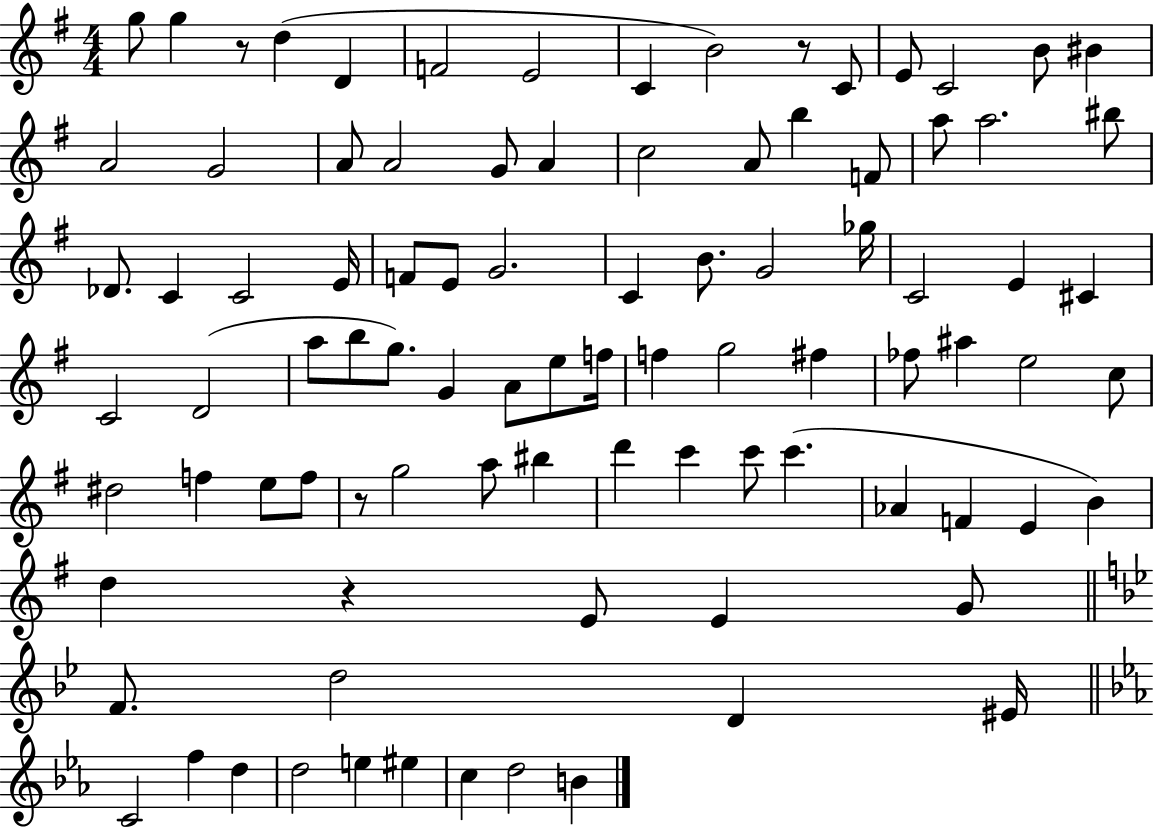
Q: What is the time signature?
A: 4/4